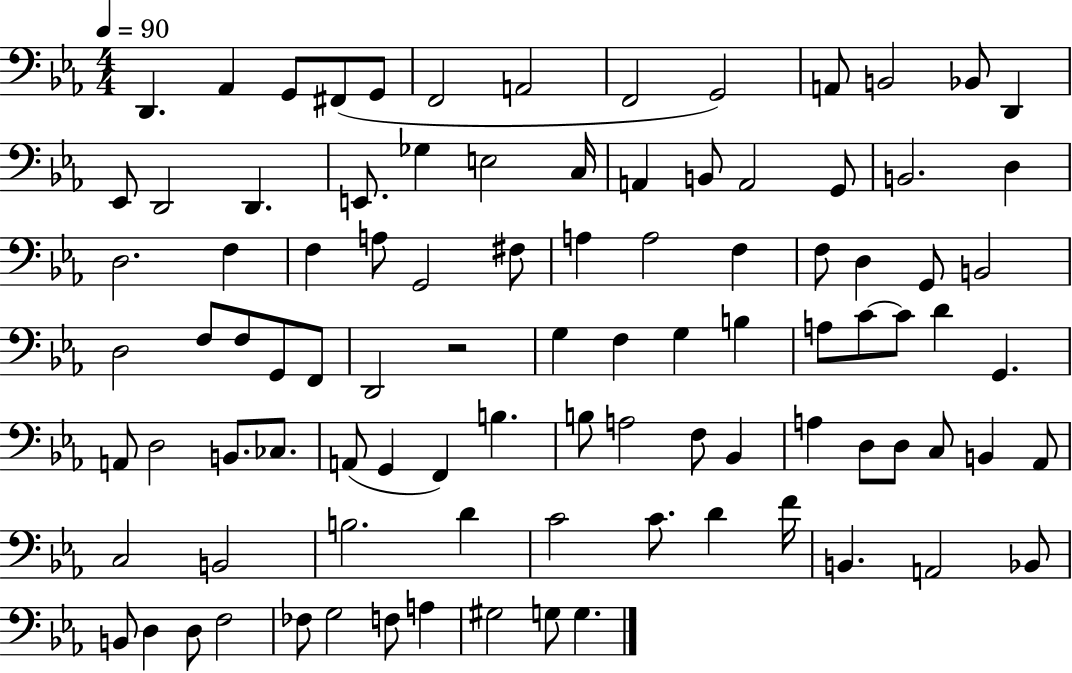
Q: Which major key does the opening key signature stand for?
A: Eb major